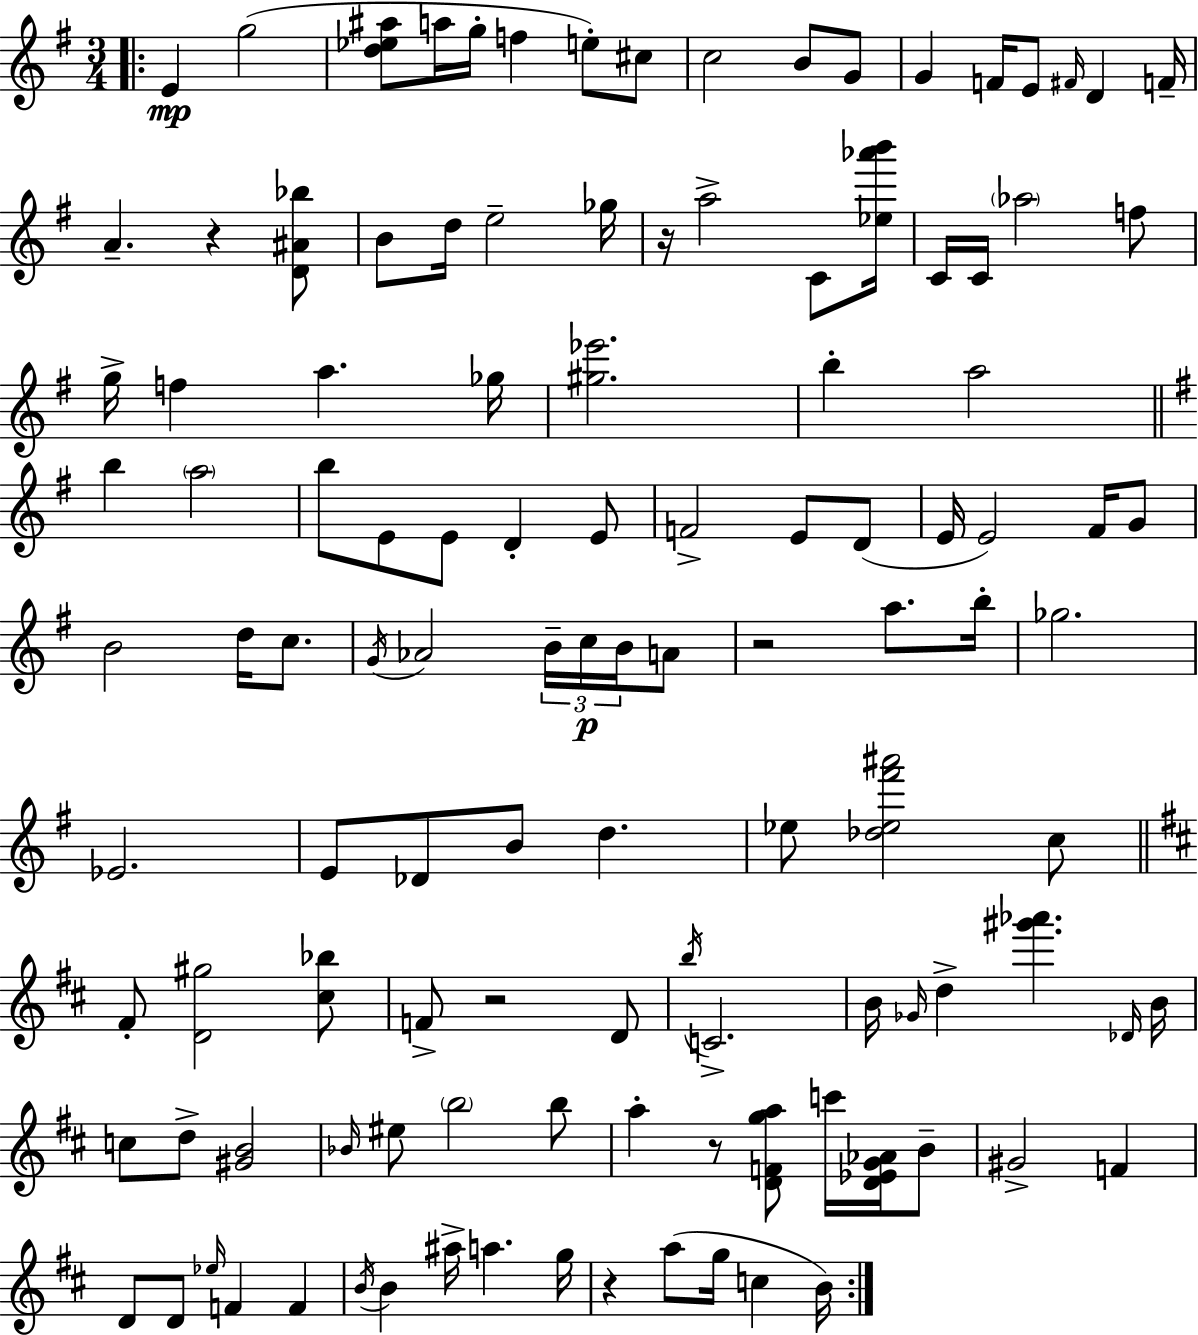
{
  \clef treble
  \numericTimeSignature
  \time 3/4
  \key g \major
  \repeat volta 2 { \bar ".|:" e'4\mp g''2( | <d'' ees'' ais''>8 a''16 g''16-. f''4 e''8-.) cis''8 | c''2 b'8 g'8 | g'4 f'16 e'8 \grace { fis'16 } d'4 f'16-- | \break a'4.-- r4 <d' ais' bes''>8 | b'8 d''16 e''2-- ges''16 | r16 a''2-> c'8 <ees'' aes''' b'''>16 | c'16 c'16 \parenthesize aes''2 f''8 | \break g''16-> f''4 a''4. ges''16 | <gis'' ees'''>2. | b''4-. a''2 | \bar "||" \break \key e \minor b''4 \parenthesize a''2 | b''8 e'8 e'8 d'4-. e'8 | f'2-> e'8 d'8( | e'16 e'2) fis'16 g'8 | \break b'2 d''16 c''8. | \acciaccatura { g'16 } aes'2 \tuplet 3/2 { b'16-- c''16\p b'16 } a'8 | r2 a''8. b''16-. | ges''2. | \break ees'2. | e'8 des'8 b'8 d''4. | ees''8 <des'' ees'' fis''' ais'''>2 c''8 | \bar "||" \break \key b \minor fis'8-. <d' gis''>2 <cis'' bes''>8 | f'8-> r2 d'8 | \acciaccatura { b''16 } c'2.-> | b'16 \grace { ges'16 } d''4-> <gis''' aes'''>4. \grace { des'16 } b'16 | \break c''8 d''8-> <gis' b'>2 | \grace { bes'16 } eis''8 \parenthesize b''2 b''8 | a''4-. r8 <d' f' g'' a''>8 c'''16 <d' ees' g' aes'>16 b'8-- | gis'2-> f'4 | \break d'8 d'8 \grace { ees''16 } f'4 f'4 | \acciaccatura { b'16 } b'4 ais''16-> a''4. g''16 | r4 a''8( g''16 c''4 b'16) | }
}